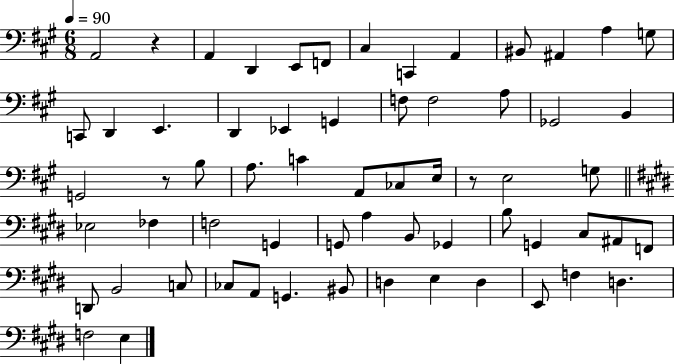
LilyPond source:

{
  \clef bass
  \numericTimeSignature
  \time 6/8
  \key a \major
  \tempo 4 = 90
  a,2 r4 | a,4 d,4 e,8 f,8 | cis4 c,4 a,4 | bis,8 ais,4 a4 g8 | \break c,8 d,4 e,4. | d,4 ees,4 g,4 | f8 f2 a8 | ges,2 b,4 | \break g,2 r8 b8 | a8. c'4 a,8 ces8 e16 | r8 e2 g8 | \bar "||" \break \key e \major ees2 fes4 | f2 g,4 | g,8 a4 b,8 ges,4 | b8 g,4 cis8 ais,8 f,8 | \break d,8 b,2 c8 | ces8 a,8 g,4. bis,8 | d4 e4 d4 | e,8 f4 d4. | \break f2 e4 | \bar "|."
}